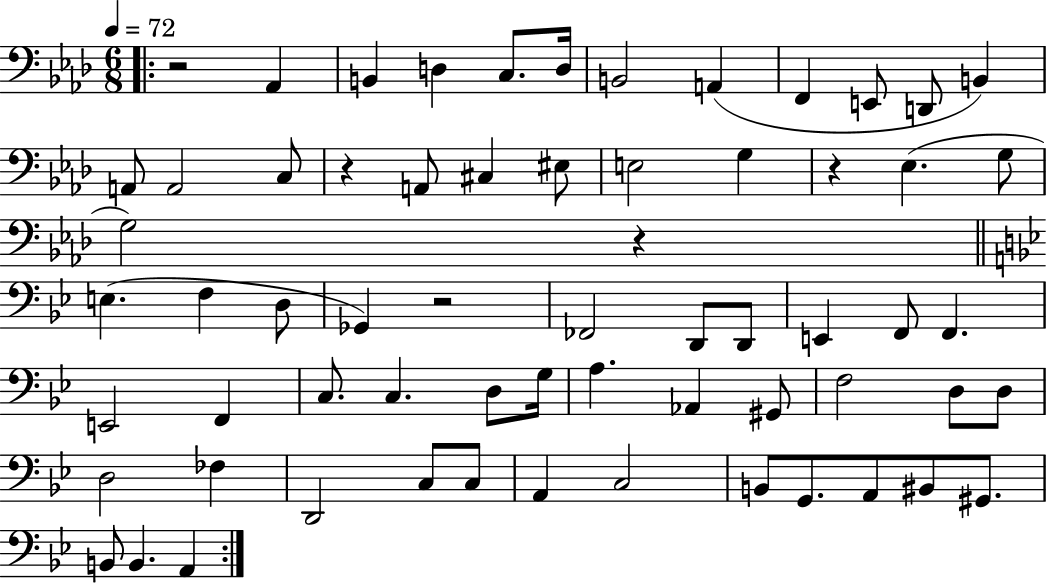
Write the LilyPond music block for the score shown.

{
  \clef bass
  \numericTimeSignature
  \time 6/8
  \key aes \major
  \tempo 4 = 72
  \repeat volta 2 { \bar ".|:" r2 aes,4 | b,4 d4 c8. d16 | b,2 a,4( | f,4 e,8 d,8 b,4) | \break a,8 a,2 c8 | r4 a,8 cis4 eis8 | e2 g4 | r4 ees4.( g8 | \break g2) r4 | \bar "||" \break \key g \minor e4.( f4 d8 | ges,4) r2 | fes,2 d,8 d,8 | e,4 f,8 f,4. | \break e,2 f,4 | c8. c4. d8 g16 | a4. aes,4 gis,8 | f2 d8 d8 | \break d2 fes4 | d,2 c8 c8 | a,4 c2 | b,8 g,8. a,8 bis,8 gis,8. | \break b,8 b,4. a,4 | }
}